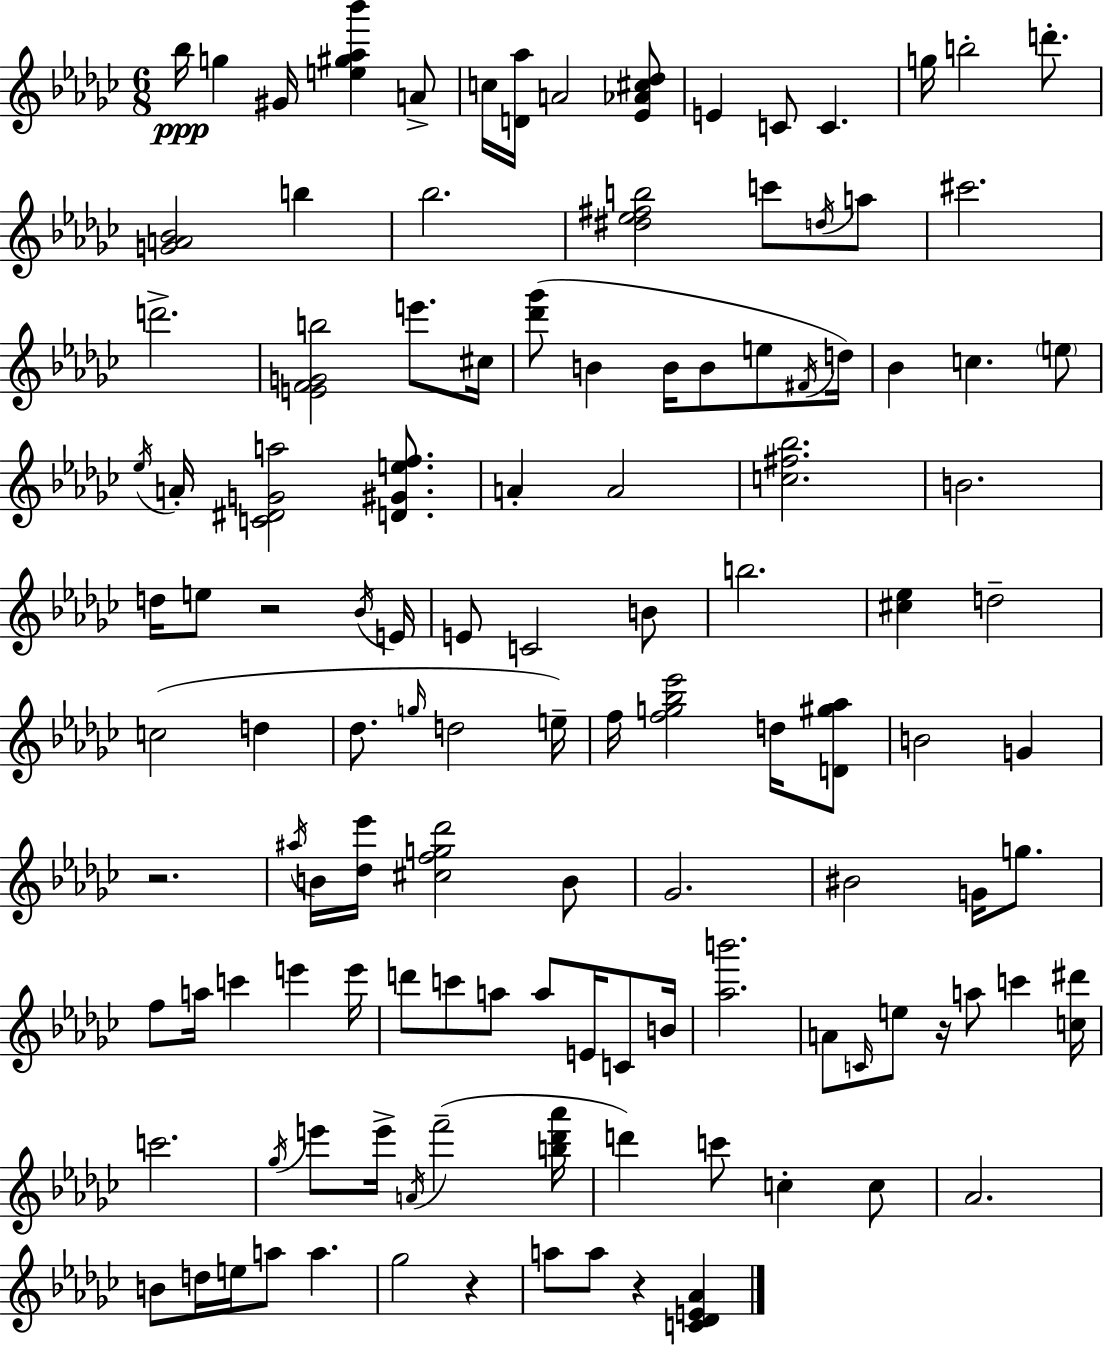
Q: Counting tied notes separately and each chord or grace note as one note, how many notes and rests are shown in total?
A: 121